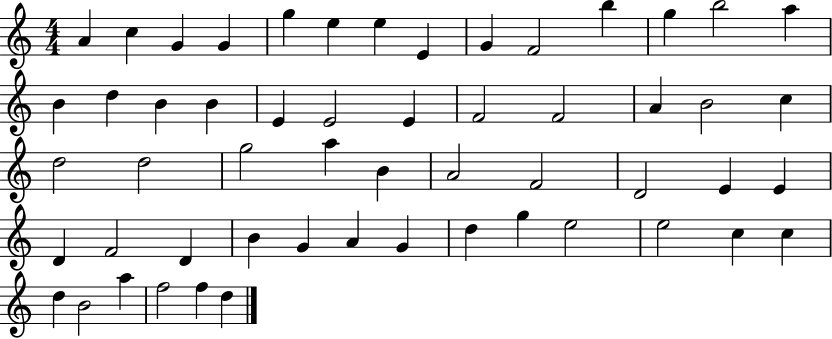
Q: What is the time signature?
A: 4/4